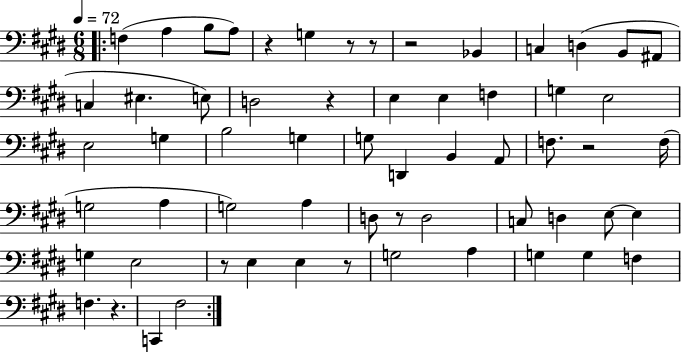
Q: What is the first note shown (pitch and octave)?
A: F3